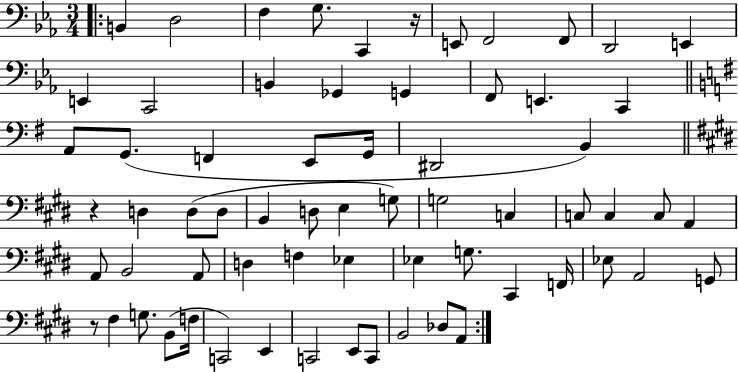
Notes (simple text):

B2/q D3/h F3/q G3/e. C2/q R/s E2/e F2/h F2/e D2/h E2/q E2/q C2/h B2/q Gb2/q G2/q F2/e E2/q. C2/q A2/e G2/e. F2/q E2/e G2/s D#2/h B2/q R/q D3/q D3/e D3/e B2/q D3/e E3/q G3/e G3/h C3/q C3/e C3/q C3/e A2/q A2/e B2/h A2/e D3/q F3/q Eb3/q Eb3/q G3/e. C#2/q F2/s Eb3/e A2/h G2/e R/e F#3/q G3/e. B2/e F3/s C2/h E2/q C2/h E2/e C2/e B2/h Db3/e A2/e